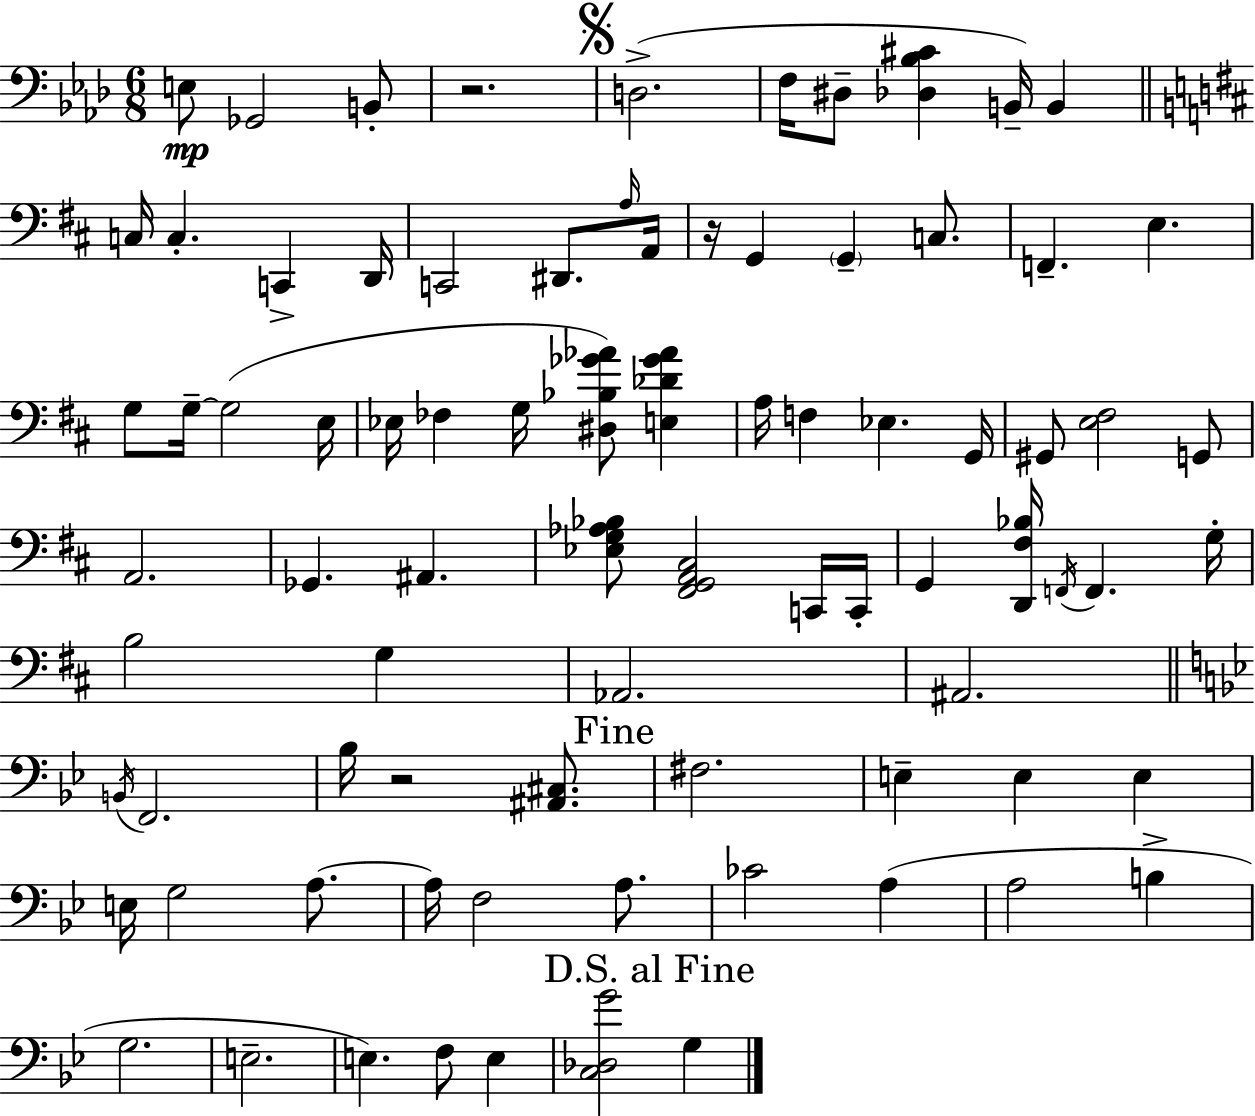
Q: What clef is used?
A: bass